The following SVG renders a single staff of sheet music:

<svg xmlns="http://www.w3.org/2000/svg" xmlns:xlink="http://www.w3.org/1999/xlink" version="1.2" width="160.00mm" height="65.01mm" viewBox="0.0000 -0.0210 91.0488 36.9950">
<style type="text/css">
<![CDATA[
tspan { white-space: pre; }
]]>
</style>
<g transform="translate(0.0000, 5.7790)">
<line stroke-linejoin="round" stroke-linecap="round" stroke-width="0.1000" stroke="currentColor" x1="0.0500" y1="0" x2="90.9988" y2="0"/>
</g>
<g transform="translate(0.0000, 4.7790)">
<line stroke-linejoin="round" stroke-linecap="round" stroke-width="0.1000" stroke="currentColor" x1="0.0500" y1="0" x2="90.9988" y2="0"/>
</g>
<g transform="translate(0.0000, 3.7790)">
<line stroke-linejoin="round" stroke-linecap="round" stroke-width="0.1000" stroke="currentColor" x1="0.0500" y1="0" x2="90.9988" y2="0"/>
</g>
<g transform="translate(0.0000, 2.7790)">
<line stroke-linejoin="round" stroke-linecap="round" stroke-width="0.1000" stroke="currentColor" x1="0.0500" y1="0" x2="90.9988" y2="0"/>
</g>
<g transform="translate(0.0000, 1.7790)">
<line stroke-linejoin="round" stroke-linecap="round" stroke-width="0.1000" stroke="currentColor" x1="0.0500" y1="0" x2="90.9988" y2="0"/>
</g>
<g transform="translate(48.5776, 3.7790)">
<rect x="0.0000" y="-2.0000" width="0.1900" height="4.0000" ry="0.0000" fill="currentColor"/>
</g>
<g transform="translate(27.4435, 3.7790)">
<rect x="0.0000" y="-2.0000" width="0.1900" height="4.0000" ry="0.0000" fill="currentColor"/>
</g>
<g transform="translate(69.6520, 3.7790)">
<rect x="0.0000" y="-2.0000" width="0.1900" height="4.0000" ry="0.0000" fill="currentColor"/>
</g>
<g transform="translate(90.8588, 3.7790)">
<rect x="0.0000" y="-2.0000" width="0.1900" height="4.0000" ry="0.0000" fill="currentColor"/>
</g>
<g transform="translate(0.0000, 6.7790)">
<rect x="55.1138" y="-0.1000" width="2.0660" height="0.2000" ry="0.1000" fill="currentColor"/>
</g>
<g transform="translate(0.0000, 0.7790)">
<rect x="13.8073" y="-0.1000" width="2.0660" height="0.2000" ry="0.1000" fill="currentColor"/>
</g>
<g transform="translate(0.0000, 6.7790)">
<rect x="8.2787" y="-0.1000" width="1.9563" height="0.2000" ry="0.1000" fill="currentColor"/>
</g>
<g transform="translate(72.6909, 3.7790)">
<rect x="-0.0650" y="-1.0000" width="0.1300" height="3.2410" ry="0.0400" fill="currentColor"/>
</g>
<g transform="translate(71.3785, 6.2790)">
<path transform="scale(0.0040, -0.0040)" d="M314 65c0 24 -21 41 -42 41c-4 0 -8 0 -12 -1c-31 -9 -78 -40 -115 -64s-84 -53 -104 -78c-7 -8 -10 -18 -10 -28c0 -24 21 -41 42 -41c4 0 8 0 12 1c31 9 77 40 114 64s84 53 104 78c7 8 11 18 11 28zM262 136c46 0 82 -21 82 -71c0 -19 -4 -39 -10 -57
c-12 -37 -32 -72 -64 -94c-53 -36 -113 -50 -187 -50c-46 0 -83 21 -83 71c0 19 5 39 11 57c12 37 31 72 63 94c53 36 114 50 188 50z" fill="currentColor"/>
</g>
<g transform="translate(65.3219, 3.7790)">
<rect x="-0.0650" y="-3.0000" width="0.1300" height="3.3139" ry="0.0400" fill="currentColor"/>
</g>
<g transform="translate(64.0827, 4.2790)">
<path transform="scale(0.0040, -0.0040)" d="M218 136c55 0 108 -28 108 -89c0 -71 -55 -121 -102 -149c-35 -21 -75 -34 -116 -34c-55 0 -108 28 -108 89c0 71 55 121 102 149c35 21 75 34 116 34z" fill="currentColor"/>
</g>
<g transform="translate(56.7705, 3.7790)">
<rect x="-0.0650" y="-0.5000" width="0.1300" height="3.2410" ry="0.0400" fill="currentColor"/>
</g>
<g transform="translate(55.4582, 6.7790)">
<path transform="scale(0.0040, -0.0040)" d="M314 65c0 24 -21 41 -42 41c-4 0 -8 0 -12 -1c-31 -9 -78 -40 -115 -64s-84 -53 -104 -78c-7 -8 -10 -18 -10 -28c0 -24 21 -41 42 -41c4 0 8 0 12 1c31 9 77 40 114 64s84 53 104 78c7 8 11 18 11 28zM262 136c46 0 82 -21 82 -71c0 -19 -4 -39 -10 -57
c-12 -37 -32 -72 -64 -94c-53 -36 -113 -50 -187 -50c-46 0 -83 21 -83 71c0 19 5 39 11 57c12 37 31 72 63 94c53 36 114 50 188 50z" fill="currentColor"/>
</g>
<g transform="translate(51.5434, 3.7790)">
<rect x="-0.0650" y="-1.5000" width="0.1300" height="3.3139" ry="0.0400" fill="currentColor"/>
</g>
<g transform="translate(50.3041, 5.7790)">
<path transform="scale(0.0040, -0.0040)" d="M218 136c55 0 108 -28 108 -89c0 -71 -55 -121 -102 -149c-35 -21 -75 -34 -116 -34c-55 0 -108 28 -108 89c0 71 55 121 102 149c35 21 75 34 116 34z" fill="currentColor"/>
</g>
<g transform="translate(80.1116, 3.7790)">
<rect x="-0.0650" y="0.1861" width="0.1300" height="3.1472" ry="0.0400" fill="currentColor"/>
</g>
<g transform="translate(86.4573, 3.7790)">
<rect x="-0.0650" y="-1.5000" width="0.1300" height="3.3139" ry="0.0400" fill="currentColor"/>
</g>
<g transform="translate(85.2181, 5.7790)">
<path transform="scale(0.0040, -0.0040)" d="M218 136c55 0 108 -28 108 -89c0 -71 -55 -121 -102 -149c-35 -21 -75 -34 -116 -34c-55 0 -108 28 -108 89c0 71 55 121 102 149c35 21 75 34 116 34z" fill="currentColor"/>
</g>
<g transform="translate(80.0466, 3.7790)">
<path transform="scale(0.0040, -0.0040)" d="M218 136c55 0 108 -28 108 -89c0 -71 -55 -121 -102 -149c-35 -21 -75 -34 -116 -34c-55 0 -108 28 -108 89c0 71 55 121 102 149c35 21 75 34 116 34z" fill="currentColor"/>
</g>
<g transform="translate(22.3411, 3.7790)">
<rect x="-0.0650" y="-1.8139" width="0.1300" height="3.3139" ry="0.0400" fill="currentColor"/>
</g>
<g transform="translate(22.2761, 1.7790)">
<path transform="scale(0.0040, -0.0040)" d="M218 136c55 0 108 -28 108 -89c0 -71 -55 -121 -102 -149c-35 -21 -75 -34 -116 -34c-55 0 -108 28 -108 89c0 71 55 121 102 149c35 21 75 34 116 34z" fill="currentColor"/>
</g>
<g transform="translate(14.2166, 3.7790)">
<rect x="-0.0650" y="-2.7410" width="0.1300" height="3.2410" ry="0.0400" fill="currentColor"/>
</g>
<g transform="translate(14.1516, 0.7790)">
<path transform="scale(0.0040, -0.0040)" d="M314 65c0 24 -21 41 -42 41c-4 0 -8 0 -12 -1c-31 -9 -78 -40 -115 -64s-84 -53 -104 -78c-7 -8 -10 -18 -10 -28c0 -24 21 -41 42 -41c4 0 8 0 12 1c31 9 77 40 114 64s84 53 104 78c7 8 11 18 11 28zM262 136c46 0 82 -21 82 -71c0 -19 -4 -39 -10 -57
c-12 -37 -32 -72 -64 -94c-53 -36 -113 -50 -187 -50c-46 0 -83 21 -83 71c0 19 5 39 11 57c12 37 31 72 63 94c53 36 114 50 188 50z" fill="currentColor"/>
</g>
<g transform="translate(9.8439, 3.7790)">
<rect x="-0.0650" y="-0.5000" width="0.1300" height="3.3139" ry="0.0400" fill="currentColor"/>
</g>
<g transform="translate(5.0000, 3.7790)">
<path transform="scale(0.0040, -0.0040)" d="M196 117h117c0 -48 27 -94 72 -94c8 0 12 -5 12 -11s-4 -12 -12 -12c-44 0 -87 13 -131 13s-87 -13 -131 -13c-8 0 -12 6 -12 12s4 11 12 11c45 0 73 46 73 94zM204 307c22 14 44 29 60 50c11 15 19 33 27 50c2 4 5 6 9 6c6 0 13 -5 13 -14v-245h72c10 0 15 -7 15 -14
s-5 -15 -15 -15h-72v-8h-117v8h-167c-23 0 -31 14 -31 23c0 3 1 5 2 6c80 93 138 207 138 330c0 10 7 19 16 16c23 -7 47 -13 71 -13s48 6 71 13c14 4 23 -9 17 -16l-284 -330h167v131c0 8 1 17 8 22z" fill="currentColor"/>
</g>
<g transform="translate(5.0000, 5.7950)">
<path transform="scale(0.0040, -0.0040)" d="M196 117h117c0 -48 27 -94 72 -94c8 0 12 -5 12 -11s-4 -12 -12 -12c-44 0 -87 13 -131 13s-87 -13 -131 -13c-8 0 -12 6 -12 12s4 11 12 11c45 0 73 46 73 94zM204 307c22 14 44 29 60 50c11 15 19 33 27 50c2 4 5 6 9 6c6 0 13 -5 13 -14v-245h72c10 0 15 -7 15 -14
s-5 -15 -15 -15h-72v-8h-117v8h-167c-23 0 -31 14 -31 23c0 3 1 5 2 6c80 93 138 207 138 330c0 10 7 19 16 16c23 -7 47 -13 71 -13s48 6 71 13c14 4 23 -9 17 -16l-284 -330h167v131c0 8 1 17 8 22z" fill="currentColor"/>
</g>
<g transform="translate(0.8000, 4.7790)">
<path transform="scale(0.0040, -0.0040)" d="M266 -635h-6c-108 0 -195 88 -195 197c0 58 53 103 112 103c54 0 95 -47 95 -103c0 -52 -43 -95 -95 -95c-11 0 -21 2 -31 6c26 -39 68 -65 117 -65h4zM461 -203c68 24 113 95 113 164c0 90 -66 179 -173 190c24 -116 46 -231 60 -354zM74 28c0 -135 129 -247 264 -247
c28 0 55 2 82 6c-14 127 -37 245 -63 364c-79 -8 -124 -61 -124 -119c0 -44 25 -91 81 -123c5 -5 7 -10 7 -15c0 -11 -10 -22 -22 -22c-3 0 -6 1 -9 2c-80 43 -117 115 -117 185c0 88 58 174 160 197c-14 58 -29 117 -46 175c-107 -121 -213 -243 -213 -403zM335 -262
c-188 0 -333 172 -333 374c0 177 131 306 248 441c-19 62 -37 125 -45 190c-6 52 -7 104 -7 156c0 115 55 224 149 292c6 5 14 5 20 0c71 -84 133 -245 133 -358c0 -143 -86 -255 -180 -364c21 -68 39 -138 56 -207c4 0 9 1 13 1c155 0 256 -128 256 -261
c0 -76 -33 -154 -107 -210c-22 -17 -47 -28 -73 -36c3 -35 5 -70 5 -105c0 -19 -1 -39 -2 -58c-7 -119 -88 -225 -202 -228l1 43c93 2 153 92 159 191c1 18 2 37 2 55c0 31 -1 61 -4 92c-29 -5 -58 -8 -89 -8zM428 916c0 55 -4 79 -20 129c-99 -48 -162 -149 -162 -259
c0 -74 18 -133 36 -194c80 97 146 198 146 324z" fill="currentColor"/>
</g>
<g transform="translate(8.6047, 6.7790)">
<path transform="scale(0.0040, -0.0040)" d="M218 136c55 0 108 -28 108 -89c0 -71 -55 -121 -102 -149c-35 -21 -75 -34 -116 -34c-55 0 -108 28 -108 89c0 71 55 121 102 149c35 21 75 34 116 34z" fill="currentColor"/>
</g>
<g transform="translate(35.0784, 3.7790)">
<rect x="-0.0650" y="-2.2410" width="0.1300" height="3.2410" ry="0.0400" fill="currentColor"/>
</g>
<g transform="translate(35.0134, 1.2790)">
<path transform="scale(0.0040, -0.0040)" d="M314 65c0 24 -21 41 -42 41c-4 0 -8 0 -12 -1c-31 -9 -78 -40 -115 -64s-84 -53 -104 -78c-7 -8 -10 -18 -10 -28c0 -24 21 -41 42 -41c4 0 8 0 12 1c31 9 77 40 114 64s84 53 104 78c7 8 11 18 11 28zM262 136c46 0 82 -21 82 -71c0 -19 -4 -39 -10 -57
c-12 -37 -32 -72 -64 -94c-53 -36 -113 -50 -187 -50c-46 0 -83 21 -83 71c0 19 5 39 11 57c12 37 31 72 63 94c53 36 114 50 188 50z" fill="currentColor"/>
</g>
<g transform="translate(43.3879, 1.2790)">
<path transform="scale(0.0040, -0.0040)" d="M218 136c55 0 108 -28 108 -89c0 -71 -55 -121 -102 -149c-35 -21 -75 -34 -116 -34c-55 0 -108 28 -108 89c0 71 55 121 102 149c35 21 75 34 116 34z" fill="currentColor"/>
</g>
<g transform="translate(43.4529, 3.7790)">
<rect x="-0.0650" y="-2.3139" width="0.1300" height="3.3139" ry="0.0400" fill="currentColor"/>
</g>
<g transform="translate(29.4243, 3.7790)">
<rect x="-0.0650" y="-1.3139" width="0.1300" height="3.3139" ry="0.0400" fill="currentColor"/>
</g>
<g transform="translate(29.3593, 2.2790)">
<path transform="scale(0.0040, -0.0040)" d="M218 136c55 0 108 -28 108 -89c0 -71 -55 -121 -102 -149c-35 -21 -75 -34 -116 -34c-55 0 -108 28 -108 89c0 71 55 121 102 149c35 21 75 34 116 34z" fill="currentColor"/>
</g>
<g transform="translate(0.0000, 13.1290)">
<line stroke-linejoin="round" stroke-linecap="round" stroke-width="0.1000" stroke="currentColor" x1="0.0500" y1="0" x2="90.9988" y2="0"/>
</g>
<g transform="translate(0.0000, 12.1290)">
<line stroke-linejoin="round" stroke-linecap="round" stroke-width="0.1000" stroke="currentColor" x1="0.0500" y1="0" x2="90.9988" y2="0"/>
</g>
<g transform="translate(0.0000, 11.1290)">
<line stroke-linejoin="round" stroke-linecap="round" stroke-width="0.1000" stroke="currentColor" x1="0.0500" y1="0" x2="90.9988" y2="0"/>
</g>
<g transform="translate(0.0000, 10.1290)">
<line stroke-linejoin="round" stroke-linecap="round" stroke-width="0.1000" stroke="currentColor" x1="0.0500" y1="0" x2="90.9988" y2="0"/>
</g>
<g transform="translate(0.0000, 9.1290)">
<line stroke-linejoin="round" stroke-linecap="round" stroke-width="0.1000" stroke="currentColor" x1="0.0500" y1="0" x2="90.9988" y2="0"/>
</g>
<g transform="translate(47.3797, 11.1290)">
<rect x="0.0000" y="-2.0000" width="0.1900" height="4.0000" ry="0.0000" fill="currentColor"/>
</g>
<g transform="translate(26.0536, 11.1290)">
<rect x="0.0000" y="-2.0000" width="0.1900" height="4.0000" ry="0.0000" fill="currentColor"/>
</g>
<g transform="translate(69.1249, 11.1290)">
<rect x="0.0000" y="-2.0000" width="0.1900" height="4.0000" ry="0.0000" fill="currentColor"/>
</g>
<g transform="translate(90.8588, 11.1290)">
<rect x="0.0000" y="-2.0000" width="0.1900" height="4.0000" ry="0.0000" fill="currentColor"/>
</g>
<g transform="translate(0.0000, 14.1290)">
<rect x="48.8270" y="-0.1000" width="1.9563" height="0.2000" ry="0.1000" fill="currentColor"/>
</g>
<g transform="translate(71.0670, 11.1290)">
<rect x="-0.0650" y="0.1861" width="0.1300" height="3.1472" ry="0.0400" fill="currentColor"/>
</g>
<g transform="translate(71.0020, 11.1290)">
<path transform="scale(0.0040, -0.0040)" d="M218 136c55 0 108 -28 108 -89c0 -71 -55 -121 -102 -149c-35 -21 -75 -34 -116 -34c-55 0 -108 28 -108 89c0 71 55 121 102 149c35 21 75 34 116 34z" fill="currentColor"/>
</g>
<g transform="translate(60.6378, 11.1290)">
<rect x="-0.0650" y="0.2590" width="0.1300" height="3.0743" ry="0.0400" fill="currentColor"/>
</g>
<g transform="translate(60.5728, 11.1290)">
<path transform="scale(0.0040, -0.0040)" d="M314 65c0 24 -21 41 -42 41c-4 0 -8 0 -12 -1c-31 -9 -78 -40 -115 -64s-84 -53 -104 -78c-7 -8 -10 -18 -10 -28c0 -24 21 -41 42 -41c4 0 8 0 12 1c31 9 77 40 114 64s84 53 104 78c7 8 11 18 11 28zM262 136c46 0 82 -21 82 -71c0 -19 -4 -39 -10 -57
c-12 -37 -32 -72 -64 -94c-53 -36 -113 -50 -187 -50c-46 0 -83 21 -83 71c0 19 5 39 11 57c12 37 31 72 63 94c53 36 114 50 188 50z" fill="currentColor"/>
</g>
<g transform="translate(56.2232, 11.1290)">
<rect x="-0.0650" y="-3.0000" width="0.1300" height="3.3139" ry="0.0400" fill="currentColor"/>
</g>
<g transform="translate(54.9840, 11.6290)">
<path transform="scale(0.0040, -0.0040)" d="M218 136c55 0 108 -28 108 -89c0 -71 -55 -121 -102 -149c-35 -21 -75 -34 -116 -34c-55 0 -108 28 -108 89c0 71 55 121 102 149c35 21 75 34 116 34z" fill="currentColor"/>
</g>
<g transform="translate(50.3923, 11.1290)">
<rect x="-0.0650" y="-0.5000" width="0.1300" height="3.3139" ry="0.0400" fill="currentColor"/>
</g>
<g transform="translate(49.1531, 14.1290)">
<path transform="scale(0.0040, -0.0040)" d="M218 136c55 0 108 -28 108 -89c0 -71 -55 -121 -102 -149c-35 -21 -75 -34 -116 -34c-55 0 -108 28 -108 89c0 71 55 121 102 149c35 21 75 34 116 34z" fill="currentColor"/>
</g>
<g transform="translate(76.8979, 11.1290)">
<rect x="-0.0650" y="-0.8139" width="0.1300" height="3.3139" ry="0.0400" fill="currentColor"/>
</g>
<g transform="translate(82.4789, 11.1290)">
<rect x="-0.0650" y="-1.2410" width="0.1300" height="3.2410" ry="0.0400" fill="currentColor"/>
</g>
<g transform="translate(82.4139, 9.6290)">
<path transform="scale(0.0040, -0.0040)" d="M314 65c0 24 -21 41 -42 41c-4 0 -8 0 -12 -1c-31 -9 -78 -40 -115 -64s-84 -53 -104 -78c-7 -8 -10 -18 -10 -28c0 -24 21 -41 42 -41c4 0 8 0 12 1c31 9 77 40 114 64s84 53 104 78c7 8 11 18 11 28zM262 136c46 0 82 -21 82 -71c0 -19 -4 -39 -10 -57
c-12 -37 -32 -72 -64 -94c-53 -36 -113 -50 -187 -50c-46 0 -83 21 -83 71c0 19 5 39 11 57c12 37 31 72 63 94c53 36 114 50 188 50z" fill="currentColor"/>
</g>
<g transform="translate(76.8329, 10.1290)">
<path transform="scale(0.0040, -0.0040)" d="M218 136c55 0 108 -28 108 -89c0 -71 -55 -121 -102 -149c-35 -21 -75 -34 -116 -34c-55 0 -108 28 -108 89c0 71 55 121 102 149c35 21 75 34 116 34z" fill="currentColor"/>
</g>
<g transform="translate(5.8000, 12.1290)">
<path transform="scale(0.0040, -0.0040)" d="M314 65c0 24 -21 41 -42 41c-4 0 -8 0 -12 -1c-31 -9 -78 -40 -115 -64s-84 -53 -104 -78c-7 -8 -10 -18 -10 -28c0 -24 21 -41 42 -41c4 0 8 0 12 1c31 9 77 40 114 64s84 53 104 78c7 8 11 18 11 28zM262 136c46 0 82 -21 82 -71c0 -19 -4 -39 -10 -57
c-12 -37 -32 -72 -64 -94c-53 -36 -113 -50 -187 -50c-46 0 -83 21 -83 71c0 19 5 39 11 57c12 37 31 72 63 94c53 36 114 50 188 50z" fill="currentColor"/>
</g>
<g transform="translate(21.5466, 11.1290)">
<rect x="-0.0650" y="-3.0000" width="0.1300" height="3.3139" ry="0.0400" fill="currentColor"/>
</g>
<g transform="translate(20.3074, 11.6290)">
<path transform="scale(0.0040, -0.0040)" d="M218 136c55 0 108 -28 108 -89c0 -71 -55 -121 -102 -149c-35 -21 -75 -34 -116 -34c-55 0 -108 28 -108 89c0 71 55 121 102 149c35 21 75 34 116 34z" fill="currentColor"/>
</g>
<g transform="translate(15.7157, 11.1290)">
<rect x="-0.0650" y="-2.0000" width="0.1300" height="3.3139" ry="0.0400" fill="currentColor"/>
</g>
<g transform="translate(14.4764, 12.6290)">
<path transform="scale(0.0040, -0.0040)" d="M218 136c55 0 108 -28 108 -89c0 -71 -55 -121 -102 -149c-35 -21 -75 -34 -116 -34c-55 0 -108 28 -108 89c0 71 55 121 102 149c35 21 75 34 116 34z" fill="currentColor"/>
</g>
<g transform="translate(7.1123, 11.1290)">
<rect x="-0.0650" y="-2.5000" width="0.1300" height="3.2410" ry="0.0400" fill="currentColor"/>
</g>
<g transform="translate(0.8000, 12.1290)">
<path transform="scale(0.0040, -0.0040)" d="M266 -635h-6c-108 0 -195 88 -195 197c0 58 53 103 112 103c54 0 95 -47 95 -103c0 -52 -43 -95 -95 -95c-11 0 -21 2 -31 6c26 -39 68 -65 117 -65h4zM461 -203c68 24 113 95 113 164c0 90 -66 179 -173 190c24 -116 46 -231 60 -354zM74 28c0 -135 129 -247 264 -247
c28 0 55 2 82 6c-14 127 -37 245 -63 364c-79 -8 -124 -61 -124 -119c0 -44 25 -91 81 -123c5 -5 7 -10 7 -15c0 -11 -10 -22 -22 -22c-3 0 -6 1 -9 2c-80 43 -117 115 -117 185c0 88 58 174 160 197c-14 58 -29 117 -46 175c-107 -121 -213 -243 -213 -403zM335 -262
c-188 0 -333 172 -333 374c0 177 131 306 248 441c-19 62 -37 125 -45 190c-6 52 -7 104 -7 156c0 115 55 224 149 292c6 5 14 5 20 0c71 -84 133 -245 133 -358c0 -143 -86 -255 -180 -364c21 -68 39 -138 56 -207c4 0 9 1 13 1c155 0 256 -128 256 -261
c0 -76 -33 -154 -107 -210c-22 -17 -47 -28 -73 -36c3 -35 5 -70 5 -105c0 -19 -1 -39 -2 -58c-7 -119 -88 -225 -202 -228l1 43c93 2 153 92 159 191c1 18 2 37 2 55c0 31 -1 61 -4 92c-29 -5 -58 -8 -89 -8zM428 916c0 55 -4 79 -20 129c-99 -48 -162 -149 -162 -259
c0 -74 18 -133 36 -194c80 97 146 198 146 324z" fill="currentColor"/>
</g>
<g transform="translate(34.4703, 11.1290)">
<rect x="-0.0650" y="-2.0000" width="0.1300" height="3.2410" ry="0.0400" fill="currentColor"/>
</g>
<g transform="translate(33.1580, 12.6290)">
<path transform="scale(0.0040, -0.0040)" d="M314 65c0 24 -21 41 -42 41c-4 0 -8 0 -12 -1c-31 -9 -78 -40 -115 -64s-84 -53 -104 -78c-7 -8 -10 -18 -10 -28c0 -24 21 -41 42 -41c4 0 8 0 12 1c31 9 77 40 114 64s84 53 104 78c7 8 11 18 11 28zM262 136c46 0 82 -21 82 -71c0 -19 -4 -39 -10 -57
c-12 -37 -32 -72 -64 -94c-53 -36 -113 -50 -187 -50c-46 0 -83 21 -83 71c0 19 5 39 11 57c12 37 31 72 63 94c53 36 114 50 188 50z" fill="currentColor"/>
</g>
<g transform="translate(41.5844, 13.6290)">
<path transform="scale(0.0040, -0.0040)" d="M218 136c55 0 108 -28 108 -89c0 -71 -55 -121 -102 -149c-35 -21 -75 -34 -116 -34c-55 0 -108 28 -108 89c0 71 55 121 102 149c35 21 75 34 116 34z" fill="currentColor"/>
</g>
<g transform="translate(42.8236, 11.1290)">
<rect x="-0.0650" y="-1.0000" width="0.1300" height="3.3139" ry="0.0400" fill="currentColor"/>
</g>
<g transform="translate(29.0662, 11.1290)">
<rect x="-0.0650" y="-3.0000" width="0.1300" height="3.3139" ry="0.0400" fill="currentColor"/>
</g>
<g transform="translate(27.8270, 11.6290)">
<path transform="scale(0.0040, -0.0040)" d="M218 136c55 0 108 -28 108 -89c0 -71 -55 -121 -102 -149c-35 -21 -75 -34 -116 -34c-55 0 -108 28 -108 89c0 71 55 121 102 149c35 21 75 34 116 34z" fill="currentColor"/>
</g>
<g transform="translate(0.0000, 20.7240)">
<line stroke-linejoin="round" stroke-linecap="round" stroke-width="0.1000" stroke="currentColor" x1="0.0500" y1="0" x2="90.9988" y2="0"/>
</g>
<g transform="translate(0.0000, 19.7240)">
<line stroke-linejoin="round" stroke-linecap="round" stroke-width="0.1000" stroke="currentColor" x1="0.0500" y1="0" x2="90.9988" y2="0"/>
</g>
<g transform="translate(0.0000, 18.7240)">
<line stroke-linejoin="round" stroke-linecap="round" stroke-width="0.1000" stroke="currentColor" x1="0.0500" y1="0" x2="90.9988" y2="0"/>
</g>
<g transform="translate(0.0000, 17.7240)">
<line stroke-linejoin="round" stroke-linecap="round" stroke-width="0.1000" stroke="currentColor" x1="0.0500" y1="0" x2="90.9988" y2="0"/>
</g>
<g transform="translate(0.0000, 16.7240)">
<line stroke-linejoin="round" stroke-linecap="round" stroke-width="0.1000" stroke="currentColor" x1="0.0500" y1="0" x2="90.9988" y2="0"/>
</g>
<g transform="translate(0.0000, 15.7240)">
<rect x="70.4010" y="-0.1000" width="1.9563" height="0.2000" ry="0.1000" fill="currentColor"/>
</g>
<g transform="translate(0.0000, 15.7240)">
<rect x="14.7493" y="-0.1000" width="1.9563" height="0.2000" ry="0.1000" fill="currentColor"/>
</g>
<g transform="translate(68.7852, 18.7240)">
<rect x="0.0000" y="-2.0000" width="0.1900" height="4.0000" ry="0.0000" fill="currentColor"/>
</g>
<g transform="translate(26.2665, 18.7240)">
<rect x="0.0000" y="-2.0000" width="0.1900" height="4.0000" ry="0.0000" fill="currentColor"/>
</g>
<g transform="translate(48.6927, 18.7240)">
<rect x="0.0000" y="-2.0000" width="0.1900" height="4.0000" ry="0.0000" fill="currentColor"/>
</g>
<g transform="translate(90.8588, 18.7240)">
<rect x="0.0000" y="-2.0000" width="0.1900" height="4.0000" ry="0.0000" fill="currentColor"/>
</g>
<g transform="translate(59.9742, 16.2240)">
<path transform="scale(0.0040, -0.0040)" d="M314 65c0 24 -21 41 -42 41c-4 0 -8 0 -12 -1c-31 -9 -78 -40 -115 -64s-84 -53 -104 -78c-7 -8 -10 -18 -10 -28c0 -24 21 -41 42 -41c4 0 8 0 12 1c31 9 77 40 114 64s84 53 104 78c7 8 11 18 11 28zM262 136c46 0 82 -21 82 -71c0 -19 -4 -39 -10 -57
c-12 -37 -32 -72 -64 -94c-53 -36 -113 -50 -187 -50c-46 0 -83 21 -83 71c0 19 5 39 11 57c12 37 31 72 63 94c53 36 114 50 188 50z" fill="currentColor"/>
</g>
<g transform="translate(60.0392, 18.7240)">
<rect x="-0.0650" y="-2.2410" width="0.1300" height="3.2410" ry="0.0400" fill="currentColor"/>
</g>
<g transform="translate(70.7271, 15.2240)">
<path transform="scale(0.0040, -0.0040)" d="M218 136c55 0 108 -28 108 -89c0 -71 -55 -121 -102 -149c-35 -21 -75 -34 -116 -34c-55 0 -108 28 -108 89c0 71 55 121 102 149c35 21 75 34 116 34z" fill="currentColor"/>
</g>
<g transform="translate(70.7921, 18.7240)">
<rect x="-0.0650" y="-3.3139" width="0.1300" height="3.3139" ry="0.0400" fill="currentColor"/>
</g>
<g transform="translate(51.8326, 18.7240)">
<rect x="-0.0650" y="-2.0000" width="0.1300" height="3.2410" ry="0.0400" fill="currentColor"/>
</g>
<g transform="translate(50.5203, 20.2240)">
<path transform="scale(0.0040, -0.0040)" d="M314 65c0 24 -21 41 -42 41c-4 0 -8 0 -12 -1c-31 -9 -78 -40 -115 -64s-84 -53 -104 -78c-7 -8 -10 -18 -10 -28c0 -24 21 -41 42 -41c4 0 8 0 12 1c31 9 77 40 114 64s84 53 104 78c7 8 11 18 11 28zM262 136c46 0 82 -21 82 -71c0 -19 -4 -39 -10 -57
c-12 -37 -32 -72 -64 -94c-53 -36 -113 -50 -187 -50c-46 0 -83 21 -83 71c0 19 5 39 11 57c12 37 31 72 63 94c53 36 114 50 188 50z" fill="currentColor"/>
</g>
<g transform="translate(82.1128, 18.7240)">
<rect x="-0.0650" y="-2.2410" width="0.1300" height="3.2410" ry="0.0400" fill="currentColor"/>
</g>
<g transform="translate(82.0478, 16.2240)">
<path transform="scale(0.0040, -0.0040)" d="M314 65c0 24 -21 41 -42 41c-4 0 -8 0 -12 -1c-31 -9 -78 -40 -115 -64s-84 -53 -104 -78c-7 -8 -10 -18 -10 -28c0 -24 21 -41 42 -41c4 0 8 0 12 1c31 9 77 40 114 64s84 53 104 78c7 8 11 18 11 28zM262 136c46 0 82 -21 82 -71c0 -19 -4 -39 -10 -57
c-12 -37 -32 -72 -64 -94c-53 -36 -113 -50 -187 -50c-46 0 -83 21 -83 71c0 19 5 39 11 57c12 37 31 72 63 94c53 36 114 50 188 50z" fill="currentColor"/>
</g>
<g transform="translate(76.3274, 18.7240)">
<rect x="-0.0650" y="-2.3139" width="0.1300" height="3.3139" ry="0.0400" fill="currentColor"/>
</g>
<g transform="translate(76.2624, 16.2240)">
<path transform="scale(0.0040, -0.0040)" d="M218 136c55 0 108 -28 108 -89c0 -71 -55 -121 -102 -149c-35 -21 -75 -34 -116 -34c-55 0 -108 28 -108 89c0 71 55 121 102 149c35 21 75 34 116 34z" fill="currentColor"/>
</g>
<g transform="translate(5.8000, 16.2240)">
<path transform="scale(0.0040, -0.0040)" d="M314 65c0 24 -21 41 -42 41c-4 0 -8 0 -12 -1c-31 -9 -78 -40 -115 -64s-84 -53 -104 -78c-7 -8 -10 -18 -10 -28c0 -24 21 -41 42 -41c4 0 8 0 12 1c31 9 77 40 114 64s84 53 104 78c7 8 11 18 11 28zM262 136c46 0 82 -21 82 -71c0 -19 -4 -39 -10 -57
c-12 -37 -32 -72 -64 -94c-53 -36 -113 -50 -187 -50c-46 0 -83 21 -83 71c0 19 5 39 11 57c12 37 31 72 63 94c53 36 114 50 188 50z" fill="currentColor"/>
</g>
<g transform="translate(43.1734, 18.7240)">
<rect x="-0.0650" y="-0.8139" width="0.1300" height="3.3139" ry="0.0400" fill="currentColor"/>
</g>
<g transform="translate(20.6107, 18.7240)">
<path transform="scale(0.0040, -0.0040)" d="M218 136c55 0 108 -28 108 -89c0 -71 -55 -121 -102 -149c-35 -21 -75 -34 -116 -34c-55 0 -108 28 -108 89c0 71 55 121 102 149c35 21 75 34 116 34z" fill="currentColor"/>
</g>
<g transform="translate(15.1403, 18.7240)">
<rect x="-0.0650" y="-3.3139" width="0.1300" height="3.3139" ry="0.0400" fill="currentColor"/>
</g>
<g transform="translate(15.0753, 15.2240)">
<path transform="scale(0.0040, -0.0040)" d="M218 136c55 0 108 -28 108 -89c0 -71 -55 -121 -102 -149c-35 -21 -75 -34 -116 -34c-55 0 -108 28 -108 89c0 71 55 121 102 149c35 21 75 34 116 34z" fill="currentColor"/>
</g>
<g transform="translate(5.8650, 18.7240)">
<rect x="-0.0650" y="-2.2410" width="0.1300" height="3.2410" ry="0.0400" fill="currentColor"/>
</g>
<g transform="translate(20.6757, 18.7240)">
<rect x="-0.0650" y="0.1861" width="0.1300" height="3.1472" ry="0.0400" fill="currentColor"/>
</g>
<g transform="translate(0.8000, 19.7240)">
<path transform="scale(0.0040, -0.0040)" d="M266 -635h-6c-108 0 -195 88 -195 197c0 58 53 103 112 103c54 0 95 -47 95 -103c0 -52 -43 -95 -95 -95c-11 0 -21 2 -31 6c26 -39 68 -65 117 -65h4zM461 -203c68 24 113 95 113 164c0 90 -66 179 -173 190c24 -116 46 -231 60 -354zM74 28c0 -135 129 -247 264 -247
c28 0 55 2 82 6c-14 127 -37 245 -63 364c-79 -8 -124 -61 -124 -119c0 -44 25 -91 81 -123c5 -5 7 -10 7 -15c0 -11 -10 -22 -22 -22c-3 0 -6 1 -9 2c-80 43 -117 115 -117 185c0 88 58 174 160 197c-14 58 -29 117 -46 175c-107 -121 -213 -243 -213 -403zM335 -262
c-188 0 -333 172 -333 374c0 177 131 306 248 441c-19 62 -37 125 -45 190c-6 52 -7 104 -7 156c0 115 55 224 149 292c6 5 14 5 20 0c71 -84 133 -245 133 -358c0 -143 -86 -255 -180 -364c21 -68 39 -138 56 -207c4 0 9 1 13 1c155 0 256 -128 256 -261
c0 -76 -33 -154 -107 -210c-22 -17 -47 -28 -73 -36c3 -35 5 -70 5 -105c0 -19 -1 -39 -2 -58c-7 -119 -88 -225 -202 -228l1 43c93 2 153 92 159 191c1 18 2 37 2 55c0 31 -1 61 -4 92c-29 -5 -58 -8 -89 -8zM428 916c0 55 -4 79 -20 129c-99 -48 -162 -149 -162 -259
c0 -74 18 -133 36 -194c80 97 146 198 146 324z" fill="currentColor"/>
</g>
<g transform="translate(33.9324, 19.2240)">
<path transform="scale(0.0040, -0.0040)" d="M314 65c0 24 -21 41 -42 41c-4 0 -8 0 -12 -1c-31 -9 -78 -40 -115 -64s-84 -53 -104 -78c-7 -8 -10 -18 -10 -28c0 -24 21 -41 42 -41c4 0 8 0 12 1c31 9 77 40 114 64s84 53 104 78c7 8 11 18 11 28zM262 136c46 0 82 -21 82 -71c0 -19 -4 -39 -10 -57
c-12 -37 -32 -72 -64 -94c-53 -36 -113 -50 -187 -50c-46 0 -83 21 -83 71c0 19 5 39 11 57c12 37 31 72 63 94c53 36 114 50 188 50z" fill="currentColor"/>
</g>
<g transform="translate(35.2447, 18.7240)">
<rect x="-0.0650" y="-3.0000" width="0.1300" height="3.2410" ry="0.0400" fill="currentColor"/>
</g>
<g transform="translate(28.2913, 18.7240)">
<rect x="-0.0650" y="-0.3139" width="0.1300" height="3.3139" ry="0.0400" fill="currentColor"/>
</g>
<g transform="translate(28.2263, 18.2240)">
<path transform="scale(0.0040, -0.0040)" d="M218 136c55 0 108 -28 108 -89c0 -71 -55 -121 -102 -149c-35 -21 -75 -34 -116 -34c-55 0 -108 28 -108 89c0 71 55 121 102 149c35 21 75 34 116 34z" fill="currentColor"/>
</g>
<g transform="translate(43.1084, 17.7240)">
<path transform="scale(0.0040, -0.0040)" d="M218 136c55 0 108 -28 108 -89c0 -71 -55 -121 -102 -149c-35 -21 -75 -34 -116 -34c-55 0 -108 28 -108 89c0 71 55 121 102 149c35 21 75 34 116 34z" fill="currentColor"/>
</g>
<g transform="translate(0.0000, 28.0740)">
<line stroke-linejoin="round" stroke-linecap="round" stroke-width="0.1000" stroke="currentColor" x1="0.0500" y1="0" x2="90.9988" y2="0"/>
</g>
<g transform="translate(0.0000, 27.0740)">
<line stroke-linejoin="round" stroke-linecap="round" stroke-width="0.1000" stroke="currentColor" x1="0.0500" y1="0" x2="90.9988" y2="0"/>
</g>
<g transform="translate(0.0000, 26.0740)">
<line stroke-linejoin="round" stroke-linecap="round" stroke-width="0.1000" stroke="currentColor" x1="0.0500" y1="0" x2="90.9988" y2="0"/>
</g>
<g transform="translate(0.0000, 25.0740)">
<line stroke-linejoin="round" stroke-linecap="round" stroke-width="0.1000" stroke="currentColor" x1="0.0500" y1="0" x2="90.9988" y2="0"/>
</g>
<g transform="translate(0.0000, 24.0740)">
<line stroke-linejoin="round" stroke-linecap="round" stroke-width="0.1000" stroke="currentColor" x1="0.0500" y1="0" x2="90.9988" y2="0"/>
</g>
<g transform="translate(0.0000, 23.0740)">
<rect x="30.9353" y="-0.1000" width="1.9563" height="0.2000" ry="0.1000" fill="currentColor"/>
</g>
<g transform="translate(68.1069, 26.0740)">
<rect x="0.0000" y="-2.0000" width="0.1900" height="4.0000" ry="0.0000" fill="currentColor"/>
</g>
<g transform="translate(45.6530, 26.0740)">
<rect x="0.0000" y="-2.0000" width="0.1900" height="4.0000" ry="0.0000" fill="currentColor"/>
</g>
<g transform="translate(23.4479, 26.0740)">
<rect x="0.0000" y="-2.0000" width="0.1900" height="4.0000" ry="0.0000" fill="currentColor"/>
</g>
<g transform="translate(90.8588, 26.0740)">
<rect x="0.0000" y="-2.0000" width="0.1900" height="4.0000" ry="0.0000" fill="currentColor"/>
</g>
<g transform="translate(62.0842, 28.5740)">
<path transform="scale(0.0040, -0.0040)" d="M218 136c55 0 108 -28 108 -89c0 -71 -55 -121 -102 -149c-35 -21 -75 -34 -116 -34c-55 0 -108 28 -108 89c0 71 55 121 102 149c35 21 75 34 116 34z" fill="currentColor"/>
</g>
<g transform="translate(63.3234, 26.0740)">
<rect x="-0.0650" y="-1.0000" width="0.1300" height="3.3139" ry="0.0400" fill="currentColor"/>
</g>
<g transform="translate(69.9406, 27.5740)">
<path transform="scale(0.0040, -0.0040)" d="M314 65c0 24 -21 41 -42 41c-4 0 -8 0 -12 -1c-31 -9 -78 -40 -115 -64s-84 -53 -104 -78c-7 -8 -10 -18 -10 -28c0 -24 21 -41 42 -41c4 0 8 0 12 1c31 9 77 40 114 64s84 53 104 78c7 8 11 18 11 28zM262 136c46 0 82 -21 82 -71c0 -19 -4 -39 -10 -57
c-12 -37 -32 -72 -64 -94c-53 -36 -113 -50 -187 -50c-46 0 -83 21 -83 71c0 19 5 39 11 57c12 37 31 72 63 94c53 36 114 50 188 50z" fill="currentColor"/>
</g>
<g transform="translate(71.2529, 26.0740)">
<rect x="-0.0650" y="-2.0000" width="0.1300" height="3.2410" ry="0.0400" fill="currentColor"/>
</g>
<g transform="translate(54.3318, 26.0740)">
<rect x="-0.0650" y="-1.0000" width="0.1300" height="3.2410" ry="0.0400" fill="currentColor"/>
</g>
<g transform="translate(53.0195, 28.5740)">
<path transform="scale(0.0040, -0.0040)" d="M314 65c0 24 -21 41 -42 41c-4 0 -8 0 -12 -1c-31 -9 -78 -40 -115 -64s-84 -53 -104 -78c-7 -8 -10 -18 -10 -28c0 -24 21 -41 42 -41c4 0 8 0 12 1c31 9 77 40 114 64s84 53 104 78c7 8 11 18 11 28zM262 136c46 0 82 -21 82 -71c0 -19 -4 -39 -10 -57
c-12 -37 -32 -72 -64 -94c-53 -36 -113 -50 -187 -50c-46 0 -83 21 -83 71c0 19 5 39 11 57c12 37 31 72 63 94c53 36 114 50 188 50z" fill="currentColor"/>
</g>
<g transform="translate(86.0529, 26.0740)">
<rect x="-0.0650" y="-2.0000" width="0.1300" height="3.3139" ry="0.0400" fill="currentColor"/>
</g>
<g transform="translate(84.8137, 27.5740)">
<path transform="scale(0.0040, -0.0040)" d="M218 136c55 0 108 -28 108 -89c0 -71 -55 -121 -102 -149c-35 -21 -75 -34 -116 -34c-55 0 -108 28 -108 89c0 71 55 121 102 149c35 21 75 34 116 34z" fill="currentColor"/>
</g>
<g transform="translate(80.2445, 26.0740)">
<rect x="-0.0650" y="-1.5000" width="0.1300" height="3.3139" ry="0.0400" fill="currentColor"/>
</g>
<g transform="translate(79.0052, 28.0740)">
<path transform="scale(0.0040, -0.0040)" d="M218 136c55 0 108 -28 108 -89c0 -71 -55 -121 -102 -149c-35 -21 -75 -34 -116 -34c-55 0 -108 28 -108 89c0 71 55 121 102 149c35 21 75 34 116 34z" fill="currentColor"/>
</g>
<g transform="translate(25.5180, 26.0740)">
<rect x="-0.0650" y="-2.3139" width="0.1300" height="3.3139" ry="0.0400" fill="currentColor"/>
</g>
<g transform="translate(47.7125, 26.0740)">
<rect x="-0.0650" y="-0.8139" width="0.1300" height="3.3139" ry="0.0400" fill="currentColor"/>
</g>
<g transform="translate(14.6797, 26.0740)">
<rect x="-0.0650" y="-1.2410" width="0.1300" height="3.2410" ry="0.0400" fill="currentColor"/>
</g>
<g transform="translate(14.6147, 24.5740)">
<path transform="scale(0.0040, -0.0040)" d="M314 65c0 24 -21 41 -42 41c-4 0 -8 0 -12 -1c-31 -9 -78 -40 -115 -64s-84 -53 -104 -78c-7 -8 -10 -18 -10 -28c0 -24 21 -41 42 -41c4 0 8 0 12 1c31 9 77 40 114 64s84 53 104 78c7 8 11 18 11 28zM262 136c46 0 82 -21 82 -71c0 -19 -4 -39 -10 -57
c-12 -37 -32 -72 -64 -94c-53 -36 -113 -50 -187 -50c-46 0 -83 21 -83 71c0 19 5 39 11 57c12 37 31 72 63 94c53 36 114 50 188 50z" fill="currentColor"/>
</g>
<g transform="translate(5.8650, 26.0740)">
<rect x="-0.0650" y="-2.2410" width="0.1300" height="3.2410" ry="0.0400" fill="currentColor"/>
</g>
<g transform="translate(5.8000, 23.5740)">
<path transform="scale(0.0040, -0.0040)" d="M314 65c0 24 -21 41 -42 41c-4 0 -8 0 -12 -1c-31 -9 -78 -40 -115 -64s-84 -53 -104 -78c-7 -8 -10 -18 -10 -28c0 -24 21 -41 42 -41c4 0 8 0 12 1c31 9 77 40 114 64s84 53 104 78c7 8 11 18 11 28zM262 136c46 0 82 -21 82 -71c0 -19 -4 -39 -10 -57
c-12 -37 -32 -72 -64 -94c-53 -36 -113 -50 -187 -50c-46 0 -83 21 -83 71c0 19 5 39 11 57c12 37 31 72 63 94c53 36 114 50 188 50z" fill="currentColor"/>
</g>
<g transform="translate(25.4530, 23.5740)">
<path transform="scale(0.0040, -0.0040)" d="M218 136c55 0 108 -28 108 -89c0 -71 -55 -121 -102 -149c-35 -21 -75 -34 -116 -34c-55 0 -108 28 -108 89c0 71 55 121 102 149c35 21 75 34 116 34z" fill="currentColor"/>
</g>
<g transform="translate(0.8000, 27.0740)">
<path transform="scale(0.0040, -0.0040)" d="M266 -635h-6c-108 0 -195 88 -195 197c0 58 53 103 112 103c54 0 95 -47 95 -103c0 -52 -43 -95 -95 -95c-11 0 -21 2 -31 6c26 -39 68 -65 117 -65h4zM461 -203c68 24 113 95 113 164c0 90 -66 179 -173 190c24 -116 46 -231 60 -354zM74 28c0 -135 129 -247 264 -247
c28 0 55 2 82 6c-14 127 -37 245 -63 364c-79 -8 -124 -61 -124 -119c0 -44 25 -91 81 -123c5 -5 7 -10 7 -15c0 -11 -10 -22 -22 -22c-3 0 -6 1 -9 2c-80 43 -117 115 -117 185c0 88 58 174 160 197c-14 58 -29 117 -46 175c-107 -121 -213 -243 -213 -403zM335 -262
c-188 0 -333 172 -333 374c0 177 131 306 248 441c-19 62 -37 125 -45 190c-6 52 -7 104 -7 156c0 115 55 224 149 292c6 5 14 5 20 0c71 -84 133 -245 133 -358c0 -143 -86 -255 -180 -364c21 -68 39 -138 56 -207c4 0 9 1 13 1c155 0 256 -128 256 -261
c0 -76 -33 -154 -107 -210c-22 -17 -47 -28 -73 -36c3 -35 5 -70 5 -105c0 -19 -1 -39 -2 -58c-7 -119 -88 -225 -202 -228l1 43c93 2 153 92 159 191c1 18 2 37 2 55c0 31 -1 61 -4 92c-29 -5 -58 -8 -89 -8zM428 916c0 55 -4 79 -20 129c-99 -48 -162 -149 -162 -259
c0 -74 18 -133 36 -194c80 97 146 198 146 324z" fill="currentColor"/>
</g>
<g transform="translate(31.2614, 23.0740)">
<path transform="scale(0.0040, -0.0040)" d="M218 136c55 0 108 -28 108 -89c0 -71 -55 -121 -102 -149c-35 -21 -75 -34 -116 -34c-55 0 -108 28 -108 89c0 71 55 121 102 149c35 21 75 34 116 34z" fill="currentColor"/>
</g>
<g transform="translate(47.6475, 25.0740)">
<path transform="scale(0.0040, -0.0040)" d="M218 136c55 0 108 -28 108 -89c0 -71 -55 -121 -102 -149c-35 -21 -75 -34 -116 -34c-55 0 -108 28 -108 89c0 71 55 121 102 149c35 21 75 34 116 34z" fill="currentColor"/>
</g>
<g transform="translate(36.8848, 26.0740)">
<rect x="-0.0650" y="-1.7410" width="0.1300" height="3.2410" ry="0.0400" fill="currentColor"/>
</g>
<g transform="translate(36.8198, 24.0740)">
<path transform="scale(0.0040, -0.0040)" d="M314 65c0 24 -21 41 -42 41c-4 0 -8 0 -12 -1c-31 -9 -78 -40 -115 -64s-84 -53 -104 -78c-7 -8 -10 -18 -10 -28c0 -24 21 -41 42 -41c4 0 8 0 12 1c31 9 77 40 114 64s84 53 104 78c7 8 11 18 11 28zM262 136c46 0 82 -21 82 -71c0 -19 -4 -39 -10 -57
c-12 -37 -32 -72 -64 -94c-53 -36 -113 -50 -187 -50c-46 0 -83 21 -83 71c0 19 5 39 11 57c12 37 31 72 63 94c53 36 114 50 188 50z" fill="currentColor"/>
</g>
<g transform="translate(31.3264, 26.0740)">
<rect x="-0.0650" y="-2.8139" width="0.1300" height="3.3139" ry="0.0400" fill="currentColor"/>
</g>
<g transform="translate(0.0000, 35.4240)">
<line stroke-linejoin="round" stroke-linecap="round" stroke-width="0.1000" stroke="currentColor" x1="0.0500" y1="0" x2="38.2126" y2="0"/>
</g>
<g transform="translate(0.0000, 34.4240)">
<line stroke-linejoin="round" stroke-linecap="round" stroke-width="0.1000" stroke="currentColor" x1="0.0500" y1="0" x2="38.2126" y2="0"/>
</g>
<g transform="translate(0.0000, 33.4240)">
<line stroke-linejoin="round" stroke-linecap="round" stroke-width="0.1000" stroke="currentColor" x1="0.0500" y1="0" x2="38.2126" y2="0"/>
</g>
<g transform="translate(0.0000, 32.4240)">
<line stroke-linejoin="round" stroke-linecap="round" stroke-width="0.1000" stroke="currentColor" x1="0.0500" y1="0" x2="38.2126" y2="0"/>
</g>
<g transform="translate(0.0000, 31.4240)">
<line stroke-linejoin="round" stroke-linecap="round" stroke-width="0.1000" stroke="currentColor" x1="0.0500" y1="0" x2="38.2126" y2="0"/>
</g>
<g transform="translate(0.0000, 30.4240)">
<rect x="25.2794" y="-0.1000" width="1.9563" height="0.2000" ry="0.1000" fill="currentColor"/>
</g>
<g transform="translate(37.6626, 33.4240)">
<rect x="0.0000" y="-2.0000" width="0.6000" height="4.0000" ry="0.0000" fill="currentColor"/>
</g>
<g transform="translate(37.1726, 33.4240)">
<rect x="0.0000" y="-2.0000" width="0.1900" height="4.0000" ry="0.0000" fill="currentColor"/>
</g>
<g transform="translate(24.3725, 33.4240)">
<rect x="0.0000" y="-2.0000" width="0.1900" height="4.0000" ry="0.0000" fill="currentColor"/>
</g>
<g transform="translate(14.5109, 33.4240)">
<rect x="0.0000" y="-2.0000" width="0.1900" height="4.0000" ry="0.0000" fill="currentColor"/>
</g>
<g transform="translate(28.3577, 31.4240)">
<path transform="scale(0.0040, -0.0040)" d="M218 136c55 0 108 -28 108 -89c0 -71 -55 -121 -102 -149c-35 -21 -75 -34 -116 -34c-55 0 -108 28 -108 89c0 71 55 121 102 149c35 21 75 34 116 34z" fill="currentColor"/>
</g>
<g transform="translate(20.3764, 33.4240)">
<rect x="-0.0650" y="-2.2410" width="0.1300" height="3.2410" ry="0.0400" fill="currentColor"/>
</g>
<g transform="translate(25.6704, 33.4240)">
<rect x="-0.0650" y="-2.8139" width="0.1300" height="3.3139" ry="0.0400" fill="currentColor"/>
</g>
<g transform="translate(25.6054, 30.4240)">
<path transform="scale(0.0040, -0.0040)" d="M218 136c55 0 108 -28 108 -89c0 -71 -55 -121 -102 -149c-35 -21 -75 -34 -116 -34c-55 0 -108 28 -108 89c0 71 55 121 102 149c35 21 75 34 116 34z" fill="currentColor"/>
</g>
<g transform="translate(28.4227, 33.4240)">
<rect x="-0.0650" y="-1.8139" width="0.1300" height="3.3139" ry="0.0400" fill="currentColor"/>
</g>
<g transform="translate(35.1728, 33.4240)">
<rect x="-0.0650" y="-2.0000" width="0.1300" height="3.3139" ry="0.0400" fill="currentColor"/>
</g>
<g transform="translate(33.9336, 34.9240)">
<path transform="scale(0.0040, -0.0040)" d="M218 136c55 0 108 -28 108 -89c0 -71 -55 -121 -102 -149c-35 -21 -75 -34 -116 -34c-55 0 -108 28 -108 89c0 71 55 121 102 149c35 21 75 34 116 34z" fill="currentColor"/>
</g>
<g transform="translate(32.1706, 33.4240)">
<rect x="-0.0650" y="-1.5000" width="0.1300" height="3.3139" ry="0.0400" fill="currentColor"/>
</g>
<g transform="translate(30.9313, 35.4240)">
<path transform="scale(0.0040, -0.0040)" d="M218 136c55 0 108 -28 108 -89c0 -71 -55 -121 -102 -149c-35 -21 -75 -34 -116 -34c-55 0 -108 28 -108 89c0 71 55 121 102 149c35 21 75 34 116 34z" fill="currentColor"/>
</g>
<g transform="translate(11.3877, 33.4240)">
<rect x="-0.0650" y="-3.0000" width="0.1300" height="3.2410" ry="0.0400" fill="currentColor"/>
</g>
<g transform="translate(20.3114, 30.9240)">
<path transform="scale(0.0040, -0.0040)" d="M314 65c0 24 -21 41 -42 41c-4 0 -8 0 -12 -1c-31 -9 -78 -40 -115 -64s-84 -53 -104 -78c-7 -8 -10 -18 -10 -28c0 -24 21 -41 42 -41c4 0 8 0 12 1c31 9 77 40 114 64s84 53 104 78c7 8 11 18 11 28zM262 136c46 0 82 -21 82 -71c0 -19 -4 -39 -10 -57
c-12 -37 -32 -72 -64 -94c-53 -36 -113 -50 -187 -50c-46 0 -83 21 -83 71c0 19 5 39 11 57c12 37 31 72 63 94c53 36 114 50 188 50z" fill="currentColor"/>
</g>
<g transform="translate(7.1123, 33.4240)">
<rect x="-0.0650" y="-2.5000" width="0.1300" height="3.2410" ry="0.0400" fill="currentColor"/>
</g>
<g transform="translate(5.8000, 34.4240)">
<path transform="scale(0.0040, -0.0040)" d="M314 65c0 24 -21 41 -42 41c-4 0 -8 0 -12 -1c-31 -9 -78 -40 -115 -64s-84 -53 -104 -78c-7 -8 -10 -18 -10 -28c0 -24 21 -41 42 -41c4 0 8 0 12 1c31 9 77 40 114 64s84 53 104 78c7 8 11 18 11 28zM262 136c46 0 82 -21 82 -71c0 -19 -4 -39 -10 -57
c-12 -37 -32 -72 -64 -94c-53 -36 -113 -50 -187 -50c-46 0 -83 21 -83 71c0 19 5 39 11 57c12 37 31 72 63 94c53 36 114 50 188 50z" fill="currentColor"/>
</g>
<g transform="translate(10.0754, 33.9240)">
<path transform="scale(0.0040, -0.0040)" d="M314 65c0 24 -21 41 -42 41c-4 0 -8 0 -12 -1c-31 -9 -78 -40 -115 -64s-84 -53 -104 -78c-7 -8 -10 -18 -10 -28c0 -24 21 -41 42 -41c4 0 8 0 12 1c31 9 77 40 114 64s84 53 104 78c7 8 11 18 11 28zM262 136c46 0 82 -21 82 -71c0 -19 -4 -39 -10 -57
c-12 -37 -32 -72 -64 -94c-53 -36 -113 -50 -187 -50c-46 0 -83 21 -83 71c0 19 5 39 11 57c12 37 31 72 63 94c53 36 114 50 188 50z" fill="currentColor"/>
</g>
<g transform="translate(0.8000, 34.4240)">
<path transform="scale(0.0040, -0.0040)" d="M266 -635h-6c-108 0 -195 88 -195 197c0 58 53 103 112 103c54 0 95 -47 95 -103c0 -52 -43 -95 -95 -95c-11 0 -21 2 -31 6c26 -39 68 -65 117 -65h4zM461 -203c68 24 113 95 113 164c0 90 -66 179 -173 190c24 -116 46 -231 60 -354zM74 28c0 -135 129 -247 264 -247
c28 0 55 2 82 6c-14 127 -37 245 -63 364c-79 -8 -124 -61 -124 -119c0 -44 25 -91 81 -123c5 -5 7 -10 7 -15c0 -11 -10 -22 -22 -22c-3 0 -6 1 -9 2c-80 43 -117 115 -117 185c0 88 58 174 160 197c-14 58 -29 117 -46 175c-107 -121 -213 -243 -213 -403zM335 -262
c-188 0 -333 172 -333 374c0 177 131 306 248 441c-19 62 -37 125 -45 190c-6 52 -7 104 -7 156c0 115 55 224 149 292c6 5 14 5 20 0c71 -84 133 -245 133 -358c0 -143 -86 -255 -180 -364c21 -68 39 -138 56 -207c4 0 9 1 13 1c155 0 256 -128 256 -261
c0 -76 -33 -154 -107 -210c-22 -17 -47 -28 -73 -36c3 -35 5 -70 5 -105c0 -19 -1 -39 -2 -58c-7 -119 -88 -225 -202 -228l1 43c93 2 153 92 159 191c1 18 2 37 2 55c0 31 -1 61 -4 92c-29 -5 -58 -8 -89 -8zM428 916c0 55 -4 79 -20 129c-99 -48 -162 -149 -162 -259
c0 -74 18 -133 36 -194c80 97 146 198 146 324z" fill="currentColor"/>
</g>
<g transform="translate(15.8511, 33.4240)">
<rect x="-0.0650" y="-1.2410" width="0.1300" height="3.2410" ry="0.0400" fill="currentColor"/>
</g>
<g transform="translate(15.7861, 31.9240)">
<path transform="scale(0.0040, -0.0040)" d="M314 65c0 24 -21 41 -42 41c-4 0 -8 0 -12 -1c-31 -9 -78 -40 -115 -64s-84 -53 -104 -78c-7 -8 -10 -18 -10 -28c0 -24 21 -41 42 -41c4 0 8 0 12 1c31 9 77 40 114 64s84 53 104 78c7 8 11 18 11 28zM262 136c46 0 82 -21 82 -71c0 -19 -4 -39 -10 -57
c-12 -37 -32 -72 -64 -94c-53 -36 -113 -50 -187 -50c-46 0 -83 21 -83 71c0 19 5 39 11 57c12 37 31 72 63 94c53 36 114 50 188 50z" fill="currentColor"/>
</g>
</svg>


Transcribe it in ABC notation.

X:1
T:
M:4/4
L:1/8
K:C
C2 a4 f2 | e2 g4 g2 | E2 C4 A2 | D4 B2 E2 |
G4 F2 A2 | A2 F4 D2 | C2 A2 B4 | B2 d2 e4 |
g4 b2 B2 | c2 A4 d2 | F4 g4 | b2 g2 g4 |
g4 e4 | g2 a2 f4 | d2 D4 D2 | F4 E2 F2 |
G4 A4 | e4 g4 | a2 f2 E2 F2 |]